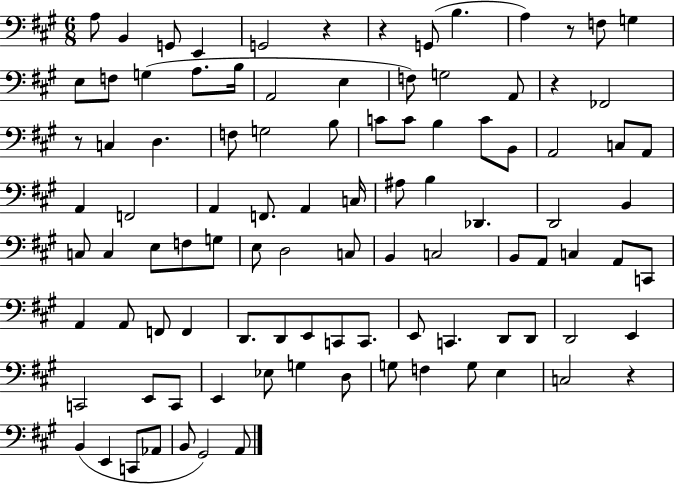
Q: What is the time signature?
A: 6/8